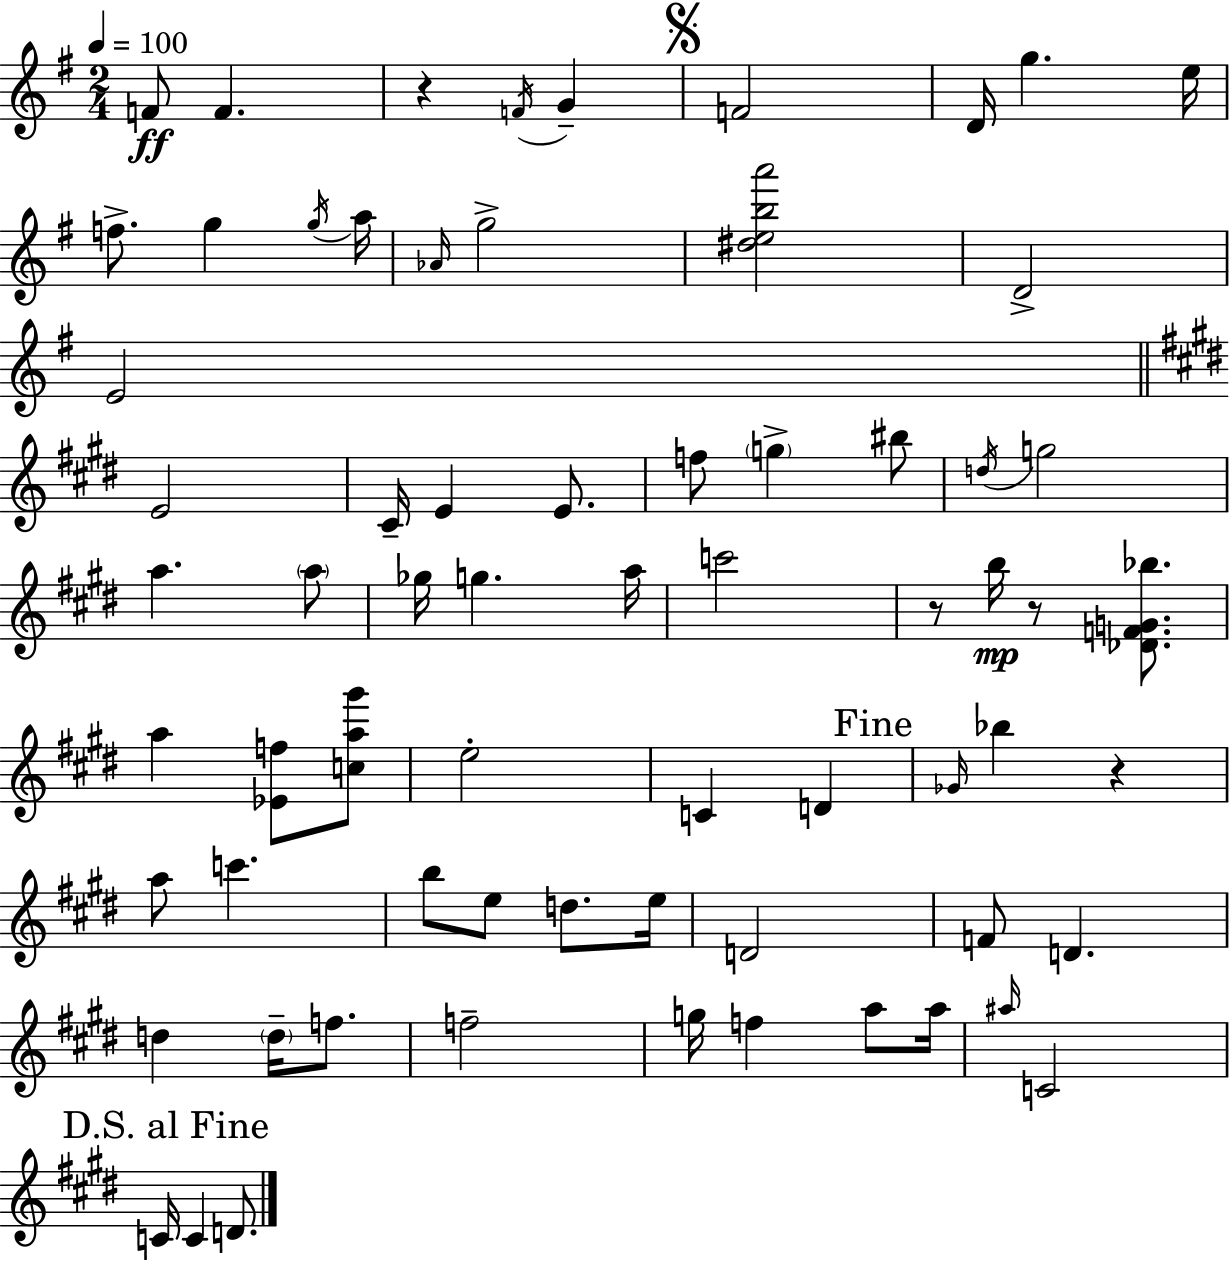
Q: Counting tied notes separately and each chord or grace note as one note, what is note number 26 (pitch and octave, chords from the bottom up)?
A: G5